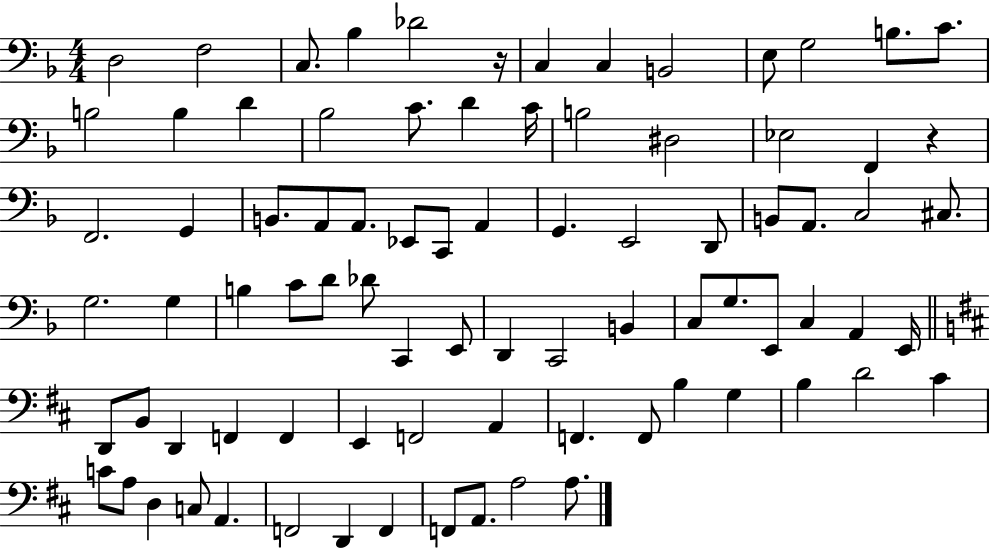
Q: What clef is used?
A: bass